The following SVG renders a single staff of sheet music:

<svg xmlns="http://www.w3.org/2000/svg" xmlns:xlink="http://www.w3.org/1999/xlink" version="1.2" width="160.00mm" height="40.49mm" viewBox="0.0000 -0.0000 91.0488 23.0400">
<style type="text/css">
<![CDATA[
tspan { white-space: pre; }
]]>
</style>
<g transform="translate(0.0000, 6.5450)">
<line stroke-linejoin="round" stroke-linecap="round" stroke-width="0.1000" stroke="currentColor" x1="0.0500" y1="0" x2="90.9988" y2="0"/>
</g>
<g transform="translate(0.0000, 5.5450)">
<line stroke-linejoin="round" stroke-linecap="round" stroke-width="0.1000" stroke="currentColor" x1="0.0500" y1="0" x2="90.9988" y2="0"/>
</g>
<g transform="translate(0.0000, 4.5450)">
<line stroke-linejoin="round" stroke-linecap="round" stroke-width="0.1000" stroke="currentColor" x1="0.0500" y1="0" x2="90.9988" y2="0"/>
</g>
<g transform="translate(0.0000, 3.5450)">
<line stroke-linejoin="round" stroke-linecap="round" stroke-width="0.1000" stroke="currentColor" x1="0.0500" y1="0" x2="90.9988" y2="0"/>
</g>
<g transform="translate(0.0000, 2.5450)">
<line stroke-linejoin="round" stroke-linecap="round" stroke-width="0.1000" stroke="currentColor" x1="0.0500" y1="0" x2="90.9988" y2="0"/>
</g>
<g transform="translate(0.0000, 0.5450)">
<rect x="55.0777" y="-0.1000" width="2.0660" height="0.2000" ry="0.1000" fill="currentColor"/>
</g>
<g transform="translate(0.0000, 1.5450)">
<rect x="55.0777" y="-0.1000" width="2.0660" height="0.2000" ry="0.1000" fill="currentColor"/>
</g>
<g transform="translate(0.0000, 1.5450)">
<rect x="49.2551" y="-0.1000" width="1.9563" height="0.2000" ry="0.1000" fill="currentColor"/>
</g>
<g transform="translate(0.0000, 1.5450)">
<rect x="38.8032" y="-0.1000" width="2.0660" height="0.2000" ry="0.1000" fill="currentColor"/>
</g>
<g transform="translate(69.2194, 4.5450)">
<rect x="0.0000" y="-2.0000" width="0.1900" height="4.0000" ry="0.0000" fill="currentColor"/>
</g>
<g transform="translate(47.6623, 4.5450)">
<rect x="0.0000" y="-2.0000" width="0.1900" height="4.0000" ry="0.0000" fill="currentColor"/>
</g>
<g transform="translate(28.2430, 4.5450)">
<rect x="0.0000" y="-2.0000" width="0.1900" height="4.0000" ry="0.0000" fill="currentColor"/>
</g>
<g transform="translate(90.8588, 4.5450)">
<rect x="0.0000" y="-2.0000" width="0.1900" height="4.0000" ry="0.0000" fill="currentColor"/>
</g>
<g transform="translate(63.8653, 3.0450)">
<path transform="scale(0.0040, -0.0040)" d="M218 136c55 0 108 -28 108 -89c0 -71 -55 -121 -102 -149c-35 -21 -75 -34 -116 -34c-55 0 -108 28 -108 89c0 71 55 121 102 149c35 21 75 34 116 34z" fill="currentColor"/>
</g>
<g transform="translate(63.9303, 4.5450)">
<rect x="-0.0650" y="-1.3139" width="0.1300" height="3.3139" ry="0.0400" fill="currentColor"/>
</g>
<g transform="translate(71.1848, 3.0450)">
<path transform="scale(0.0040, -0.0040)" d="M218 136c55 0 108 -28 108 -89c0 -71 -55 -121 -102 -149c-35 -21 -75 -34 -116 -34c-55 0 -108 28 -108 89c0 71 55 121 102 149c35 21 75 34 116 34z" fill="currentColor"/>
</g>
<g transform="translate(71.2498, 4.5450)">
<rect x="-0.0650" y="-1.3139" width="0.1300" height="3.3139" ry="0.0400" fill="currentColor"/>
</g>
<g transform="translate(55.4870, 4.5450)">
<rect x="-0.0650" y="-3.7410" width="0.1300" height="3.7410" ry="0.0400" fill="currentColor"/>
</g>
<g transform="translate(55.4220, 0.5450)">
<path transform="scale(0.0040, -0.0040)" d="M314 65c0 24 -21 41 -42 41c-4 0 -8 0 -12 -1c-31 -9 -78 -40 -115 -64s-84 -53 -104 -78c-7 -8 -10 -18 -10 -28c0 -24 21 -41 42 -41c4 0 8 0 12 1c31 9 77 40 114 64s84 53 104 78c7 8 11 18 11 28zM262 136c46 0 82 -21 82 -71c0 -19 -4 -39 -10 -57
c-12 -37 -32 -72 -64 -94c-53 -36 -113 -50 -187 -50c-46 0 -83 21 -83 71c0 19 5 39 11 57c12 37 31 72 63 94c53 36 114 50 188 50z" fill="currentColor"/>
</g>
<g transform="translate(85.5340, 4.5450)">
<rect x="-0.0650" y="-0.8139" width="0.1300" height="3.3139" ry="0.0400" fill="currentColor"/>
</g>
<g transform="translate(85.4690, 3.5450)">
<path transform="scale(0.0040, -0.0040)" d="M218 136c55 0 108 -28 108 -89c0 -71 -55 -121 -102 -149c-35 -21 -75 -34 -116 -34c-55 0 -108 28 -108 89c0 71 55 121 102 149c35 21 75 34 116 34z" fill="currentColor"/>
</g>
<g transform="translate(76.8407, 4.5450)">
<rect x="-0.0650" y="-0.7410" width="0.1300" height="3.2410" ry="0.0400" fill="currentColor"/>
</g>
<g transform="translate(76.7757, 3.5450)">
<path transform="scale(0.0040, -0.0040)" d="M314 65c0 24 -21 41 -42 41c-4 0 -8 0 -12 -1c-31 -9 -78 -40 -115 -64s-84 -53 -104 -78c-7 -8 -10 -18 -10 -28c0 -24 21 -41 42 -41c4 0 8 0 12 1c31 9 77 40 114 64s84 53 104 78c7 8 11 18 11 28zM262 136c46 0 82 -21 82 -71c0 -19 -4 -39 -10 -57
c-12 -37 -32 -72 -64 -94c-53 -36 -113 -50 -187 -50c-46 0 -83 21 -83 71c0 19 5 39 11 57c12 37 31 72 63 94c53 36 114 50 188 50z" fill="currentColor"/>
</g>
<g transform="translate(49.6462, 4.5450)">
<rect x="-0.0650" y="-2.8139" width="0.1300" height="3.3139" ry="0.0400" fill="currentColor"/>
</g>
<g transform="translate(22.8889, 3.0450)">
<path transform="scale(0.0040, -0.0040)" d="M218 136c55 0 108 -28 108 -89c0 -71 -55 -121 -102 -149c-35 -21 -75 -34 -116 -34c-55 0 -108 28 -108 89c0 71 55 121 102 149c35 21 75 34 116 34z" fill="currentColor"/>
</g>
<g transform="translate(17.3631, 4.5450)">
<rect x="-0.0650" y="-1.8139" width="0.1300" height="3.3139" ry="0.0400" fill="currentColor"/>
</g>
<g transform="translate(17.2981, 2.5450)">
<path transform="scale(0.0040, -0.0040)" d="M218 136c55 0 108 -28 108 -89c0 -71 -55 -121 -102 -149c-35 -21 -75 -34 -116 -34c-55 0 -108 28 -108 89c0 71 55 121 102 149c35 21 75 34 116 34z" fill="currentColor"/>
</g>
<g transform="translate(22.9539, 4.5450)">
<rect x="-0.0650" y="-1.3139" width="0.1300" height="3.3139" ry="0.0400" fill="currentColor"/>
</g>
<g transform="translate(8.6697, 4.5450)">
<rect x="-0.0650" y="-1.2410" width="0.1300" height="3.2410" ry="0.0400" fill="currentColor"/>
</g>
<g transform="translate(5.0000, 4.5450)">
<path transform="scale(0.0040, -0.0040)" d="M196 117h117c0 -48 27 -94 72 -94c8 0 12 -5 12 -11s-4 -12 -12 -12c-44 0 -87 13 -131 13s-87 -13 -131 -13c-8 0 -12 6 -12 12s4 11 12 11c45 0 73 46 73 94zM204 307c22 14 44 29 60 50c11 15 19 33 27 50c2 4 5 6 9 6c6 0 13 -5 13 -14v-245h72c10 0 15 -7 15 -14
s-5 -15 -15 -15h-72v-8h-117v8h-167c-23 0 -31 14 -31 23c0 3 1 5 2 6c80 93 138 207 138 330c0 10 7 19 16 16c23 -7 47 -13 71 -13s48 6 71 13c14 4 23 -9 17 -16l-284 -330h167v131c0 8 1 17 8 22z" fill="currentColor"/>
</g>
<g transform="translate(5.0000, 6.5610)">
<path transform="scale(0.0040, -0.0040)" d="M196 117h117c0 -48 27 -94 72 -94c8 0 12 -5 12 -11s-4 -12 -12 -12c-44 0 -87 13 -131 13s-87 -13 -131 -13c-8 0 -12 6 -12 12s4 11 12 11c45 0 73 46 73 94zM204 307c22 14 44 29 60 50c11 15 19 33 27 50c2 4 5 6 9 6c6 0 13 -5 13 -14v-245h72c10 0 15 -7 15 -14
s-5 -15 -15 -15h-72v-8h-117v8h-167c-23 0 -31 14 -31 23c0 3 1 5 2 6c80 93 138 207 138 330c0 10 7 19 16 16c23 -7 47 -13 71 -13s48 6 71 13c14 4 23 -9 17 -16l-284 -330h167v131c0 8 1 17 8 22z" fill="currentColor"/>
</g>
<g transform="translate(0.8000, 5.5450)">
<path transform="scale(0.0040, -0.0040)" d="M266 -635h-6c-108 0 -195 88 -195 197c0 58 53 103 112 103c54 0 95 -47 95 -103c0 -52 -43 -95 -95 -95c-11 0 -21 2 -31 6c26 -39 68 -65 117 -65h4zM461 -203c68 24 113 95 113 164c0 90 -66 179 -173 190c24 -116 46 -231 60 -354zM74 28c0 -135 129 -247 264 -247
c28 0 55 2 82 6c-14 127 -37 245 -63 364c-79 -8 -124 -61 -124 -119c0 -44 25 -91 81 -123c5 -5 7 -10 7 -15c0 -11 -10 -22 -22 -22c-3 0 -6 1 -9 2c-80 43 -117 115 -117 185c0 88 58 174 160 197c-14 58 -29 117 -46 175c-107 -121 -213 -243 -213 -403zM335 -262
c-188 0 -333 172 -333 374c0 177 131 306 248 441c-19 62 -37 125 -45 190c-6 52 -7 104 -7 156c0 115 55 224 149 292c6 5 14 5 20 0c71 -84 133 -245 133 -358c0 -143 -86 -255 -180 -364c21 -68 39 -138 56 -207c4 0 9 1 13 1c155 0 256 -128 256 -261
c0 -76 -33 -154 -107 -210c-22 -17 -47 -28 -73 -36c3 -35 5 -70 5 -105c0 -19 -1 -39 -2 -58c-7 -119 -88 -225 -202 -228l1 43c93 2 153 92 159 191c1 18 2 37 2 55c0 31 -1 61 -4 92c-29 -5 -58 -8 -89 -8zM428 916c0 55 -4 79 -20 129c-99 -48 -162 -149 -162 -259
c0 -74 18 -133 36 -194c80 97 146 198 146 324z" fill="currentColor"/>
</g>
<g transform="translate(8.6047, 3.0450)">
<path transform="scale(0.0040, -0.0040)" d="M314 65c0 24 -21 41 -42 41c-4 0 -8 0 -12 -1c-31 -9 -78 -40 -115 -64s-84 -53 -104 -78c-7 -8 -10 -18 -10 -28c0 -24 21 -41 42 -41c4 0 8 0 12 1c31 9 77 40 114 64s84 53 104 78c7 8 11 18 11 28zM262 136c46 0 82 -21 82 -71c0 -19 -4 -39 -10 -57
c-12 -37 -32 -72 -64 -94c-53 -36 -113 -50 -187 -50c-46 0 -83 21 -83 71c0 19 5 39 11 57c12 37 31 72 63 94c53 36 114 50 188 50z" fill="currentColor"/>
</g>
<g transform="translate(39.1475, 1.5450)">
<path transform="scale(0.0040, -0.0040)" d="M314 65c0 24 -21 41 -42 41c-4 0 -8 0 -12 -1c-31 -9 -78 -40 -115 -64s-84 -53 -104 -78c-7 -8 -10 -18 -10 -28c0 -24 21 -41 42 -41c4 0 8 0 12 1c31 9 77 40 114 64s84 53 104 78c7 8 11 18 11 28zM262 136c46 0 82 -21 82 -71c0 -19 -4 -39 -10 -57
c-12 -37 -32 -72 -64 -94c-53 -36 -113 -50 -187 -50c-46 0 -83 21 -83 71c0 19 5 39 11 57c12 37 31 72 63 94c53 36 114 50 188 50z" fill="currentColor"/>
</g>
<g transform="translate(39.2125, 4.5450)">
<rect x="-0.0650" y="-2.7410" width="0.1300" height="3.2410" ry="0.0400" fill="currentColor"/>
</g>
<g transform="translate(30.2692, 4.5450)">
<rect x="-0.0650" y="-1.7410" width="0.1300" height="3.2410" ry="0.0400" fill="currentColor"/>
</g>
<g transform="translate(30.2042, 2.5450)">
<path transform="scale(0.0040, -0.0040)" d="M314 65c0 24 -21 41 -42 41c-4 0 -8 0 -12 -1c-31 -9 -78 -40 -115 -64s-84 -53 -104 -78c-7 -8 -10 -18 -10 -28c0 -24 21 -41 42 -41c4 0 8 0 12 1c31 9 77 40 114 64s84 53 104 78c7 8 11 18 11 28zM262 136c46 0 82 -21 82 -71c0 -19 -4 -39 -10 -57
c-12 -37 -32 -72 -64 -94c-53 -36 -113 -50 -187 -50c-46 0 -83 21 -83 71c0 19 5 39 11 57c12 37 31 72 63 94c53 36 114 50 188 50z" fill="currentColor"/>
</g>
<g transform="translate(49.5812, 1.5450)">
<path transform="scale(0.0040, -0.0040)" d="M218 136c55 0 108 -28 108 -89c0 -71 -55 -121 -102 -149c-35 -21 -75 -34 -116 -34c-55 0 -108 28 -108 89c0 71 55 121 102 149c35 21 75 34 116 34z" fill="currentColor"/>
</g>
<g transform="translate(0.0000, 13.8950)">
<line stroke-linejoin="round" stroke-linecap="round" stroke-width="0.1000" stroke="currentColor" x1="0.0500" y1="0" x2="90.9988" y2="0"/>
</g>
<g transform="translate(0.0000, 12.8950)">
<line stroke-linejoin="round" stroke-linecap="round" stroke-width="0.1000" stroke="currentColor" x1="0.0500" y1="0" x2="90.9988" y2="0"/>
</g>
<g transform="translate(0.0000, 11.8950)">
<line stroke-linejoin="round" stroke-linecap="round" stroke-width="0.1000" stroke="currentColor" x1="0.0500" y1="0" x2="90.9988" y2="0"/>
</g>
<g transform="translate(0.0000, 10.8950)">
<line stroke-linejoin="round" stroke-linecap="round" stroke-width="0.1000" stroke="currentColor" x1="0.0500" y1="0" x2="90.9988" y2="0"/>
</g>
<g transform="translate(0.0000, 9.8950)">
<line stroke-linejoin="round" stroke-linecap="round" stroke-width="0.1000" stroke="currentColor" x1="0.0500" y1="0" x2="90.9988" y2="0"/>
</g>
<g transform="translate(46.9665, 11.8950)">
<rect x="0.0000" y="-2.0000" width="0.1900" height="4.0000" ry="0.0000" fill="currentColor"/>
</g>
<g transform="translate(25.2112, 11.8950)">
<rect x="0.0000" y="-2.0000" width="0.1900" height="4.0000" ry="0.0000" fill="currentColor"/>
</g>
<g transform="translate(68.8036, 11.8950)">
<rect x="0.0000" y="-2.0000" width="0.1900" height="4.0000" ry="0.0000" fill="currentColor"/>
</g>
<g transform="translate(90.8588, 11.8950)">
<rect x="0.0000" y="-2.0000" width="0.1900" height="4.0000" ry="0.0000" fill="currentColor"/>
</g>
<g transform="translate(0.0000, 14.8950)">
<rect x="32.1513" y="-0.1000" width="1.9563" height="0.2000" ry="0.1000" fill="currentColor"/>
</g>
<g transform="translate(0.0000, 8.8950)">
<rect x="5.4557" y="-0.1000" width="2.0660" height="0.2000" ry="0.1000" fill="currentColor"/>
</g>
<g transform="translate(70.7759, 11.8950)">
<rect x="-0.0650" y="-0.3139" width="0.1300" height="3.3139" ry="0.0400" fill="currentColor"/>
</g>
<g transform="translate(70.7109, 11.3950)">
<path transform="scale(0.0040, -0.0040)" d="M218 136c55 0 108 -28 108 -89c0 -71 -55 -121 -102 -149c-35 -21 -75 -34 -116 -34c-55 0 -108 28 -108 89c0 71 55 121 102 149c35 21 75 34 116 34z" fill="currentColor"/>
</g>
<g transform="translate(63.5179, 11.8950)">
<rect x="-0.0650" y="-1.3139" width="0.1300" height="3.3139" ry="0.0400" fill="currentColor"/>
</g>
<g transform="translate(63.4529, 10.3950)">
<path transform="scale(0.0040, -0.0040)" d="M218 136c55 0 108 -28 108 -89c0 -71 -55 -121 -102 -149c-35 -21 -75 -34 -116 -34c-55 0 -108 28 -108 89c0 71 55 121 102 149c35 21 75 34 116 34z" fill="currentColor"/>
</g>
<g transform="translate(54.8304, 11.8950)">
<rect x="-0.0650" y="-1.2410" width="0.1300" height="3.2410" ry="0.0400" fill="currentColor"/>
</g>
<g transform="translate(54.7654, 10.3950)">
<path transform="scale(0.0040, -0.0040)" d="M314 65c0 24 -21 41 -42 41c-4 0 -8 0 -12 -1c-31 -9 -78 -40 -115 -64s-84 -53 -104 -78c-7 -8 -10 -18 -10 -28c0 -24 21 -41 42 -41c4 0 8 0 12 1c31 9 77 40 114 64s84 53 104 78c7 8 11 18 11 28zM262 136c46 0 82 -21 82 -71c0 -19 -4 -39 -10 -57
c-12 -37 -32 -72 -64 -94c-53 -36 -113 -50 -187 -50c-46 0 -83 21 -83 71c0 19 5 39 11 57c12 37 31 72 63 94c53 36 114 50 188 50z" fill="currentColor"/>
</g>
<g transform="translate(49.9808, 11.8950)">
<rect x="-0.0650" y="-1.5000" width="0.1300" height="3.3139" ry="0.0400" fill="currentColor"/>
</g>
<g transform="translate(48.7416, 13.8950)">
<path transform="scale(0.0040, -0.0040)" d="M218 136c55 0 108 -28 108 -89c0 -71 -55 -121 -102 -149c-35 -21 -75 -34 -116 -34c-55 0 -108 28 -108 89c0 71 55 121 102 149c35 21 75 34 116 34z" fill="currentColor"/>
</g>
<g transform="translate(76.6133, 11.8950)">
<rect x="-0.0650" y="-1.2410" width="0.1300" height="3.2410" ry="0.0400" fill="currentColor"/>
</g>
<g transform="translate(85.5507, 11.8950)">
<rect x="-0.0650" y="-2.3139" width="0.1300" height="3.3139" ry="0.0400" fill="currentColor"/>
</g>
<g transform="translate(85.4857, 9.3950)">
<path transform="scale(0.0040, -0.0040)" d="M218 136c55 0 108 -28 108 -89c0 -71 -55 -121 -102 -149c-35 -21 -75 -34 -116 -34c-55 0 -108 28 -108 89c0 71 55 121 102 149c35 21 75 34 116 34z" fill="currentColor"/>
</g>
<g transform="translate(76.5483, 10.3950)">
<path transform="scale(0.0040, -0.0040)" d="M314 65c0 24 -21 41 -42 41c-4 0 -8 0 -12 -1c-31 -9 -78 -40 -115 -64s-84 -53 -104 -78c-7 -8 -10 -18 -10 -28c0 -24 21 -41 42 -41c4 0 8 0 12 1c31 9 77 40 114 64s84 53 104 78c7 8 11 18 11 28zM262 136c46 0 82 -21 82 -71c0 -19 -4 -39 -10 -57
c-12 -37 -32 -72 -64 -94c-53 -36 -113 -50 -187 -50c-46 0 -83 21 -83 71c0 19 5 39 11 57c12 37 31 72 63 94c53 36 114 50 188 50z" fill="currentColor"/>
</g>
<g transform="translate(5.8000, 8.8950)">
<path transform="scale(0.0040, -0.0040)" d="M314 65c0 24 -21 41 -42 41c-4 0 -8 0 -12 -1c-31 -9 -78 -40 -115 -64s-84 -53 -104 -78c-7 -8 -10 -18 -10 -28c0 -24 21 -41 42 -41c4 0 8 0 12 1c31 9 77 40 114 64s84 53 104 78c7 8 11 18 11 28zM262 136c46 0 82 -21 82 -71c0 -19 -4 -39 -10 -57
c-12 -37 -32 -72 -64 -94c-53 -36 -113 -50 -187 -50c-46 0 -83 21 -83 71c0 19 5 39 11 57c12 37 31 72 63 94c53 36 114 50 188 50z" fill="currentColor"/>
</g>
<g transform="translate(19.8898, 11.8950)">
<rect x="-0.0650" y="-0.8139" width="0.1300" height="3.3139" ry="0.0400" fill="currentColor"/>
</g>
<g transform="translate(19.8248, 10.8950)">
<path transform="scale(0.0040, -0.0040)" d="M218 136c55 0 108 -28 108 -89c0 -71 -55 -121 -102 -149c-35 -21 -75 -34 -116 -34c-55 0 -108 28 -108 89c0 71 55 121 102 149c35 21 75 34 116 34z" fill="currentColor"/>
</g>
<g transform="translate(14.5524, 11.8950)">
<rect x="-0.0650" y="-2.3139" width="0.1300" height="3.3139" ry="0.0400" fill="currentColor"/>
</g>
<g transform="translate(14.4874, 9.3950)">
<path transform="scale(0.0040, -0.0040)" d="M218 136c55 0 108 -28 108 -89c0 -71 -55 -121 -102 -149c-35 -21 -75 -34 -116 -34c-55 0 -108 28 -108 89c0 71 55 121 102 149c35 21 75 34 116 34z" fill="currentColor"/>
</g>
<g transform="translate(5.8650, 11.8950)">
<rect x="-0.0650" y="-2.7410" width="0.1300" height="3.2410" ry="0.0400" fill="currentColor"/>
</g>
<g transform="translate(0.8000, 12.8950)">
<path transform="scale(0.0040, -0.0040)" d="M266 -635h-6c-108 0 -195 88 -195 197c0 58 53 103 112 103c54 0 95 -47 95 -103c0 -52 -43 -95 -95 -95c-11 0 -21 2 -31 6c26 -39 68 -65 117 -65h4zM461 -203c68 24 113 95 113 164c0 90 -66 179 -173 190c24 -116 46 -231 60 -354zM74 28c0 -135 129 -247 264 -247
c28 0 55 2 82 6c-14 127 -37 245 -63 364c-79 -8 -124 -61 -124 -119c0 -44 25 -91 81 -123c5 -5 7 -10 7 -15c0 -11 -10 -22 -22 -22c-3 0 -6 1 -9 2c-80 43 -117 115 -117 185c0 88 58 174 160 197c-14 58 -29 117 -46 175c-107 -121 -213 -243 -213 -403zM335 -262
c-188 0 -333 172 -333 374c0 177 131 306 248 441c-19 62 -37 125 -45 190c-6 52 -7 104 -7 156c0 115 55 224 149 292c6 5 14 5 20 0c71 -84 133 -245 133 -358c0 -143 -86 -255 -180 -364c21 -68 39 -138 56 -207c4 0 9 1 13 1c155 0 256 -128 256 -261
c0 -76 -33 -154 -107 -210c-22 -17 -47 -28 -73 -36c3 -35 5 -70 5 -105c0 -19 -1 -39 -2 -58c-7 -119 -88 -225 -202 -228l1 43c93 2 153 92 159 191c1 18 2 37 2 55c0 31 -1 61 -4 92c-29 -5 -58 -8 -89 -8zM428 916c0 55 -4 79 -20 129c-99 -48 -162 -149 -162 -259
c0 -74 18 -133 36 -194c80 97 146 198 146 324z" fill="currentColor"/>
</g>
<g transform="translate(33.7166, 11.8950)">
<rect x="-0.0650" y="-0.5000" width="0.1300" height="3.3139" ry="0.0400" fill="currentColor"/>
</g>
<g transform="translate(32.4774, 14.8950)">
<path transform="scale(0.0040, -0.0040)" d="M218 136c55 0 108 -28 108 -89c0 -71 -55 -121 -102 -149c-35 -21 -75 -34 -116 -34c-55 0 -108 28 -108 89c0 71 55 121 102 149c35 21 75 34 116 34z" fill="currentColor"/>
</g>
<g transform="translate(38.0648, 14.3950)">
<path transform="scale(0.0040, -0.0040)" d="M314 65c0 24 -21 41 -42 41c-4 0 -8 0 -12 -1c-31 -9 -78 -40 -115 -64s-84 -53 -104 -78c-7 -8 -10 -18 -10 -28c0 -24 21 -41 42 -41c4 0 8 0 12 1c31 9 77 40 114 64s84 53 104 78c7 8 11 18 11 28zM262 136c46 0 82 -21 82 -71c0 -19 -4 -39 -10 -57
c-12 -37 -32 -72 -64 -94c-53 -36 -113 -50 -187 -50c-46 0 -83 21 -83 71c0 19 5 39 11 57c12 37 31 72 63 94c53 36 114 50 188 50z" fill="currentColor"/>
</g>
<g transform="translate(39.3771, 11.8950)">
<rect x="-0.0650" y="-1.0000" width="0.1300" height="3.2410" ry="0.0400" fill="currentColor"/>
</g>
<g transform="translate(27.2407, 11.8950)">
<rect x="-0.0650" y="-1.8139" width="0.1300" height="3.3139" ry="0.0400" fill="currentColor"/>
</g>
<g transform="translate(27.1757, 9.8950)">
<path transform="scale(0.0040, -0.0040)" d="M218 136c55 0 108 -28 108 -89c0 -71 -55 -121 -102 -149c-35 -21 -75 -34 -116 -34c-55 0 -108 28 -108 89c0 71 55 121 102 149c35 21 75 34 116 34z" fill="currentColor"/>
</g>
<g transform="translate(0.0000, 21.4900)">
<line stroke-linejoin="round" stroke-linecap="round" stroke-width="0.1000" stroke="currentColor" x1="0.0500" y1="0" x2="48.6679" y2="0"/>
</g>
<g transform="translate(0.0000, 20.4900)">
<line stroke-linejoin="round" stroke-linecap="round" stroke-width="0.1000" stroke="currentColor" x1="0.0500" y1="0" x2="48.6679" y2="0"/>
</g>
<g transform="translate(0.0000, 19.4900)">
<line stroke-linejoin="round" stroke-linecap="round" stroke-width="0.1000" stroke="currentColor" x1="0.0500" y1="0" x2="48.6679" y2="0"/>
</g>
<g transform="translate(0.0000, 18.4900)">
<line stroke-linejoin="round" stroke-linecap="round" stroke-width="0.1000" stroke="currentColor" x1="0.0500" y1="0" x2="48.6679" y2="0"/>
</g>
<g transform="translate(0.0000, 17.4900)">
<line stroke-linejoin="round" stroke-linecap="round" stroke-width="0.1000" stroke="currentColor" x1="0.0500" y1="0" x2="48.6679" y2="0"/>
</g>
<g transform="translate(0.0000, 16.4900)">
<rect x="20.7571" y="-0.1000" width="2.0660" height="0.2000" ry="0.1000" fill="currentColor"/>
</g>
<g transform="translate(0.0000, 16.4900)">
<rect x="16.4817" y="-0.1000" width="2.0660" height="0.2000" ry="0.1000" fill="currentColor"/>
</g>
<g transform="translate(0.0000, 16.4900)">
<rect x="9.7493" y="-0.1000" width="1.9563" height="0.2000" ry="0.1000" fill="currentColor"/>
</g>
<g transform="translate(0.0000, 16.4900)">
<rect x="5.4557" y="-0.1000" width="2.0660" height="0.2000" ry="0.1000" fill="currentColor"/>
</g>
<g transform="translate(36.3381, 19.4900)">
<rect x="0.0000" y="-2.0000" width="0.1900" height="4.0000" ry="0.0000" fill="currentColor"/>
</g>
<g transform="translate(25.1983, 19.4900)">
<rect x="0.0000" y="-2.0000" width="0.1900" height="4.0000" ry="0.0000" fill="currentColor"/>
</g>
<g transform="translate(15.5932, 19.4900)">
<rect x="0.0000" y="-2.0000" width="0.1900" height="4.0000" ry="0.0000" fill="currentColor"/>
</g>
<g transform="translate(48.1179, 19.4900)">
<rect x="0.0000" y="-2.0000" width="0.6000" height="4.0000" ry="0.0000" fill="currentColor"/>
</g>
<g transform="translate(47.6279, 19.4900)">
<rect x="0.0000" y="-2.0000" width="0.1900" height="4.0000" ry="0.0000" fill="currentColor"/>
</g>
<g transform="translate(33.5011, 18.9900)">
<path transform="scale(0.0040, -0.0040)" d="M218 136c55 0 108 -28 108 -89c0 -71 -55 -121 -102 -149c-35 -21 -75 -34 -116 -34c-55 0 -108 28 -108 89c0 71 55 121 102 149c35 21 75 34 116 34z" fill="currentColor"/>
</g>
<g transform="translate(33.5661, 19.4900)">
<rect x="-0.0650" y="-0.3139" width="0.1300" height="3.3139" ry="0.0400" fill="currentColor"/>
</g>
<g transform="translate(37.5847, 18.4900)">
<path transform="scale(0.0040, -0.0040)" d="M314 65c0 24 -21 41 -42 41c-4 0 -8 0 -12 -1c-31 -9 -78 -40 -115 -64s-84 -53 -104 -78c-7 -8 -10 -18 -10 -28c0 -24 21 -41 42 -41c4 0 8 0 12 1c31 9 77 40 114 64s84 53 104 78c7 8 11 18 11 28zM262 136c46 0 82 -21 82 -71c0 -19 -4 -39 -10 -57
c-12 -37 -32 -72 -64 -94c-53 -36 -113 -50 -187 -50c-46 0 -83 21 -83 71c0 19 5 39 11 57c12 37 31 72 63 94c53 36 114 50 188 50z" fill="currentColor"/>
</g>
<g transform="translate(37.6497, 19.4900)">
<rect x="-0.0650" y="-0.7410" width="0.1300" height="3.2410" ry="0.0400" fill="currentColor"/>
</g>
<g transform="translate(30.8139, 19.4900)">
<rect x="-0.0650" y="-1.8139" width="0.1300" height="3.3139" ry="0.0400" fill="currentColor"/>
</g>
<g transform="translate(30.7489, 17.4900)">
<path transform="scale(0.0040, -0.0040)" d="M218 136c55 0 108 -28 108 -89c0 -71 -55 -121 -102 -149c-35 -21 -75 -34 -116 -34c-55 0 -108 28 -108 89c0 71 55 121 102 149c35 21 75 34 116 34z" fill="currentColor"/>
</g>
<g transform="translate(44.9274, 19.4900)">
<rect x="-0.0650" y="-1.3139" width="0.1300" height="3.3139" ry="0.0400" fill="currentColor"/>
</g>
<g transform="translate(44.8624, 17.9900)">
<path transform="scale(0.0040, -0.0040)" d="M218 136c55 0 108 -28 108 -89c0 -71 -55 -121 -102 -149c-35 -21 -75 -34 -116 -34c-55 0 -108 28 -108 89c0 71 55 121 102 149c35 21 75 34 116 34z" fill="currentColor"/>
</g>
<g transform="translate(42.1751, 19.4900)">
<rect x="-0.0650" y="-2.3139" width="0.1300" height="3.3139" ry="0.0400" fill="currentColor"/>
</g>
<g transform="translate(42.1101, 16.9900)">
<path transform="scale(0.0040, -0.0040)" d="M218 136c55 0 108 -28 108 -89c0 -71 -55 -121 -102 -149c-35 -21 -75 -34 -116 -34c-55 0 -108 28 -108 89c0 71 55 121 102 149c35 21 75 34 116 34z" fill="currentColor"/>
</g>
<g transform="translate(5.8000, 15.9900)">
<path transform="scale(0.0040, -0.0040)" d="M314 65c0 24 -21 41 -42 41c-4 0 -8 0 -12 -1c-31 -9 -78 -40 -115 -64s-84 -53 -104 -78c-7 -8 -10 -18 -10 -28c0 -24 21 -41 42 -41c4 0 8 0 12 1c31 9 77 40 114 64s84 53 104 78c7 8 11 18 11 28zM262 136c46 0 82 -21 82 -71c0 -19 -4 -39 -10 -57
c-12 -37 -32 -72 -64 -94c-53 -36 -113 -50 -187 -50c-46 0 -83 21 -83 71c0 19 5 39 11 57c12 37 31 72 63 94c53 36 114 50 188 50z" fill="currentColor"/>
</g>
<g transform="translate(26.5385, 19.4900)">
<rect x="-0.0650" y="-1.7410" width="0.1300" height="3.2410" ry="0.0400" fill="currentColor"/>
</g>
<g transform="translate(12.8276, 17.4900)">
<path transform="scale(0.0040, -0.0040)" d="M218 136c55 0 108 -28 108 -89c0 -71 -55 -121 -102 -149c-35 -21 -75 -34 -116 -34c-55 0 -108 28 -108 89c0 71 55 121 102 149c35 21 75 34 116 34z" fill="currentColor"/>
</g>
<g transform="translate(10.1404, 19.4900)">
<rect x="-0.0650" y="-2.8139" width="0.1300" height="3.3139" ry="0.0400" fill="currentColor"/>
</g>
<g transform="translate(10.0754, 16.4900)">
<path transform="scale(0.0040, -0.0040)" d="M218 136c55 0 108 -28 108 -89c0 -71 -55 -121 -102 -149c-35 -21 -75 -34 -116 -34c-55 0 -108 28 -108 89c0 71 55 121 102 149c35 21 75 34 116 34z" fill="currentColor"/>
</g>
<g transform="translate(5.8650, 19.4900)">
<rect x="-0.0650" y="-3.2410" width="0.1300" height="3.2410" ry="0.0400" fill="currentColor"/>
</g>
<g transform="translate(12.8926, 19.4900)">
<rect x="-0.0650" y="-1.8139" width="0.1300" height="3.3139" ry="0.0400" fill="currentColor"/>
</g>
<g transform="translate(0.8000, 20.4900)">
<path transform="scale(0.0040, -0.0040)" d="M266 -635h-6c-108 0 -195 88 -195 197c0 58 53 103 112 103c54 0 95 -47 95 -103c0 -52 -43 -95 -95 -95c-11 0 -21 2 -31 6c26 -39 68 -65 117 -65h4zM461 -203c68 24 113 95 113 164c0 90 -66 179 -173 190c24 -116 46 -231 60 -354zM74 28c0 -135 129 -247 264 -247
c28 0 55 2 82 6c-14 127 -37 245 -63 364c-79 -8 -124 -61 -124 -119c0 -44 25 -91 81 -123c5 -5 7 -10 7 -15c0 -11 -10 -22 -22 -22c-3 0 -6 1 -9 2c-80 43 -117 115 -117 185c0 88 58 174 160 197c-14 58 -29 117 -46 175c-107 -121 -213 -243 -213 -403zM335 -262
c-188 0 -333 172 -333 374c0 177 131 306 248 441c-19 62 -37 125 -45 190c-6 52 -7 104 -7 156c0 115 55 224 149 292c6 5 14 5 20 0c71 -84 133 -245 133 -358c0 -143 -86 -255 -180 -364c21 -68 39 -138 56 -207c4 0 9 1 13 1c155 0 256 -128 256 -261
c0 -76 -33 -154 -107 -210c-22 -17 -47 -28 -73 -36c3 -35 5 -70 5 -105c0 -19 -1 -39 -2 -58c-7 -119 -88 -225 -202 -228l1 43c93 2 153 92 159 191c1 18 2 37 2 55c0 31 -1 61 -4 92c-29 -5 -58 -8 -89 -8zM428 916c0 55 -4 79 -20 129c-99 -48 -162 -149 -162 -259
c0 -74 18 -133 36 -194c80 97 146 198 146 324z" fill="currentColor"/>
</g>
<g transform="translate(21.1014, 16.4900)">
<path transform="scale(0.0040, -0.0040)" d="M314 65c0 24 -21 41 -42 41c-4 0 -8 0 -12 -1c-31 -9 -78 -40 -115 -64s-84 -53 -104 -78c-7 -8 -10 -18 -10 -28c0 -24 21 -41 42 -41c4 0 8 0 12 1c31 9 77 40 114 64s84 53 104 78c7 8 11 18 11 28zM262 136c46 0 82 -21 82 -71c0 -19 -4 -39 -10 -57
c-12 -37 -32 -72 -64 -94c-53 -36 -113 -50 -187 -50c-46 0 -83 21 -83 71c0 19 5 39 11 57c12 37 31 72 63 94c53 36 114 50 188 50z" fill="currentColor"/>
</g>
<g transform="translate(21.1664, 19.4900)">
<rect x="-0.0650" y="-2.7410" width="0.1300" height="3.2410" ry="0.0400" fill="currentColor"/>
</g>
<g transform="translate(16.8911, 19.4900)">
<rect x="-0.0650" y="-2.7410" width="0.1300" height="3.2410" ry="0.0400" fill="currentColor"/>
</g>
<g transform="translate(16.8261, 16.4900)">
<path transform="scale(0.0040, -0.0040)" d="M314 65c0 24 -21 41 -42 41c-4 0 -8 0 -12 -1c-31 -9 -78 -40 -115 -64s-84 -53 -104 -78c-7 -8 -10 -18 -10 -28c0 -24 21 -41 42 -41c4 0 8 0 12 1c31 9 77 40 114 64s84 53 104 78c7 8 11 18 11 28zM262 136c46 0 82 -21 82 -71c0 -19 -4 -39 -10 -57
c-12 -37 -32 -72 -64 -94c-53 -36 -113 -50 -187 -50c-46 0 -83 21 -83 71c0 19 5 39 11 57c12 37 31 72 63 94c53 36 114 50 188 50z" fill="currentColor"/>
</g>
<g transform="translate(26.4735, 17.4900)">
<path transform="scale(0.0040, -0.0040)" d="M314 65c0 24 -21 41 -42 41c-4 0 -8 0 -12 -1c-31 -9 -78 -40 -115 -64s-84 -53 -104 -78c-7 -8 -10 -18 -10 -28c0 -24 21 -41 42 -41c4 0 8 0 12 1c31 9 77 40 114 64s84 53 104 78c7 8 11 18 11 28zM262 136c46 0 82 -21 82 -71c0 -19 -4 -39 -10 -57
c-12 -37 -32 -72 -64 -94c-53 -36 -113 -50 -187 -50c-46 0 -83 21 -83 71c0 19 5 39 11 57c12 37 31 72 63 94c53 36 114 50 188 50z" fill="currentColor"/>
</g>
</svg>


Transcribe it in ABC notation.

X:1
T:
M:4/4
L:1/8
K:C
e4 f2 e2 | f4 a4 | a2 c'4 e2 | e2 d4 d2 |
a4 g2 d2 | f2 C2 D4 | E2 e4 e2 | c2 e4 g2 |
b4 a2 f2 | a4 a4 | f4 f2 c2 | d4 g2 e2 |]